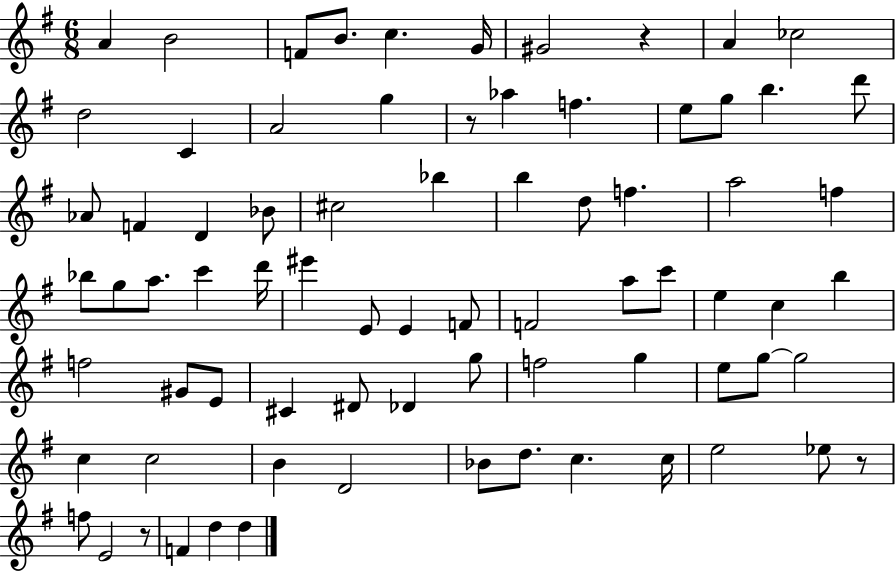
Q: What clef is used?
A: treble